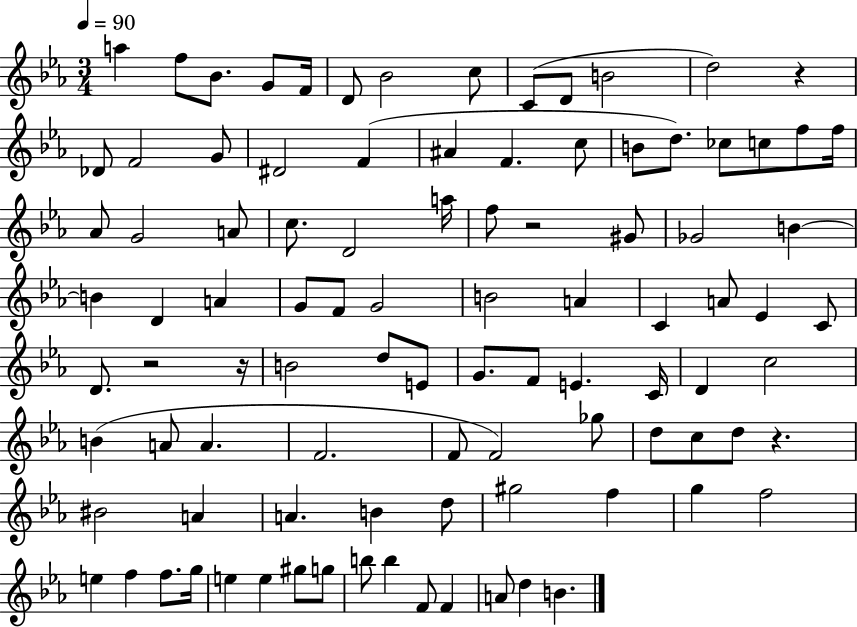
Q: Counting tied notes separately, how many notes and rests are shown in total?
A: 97